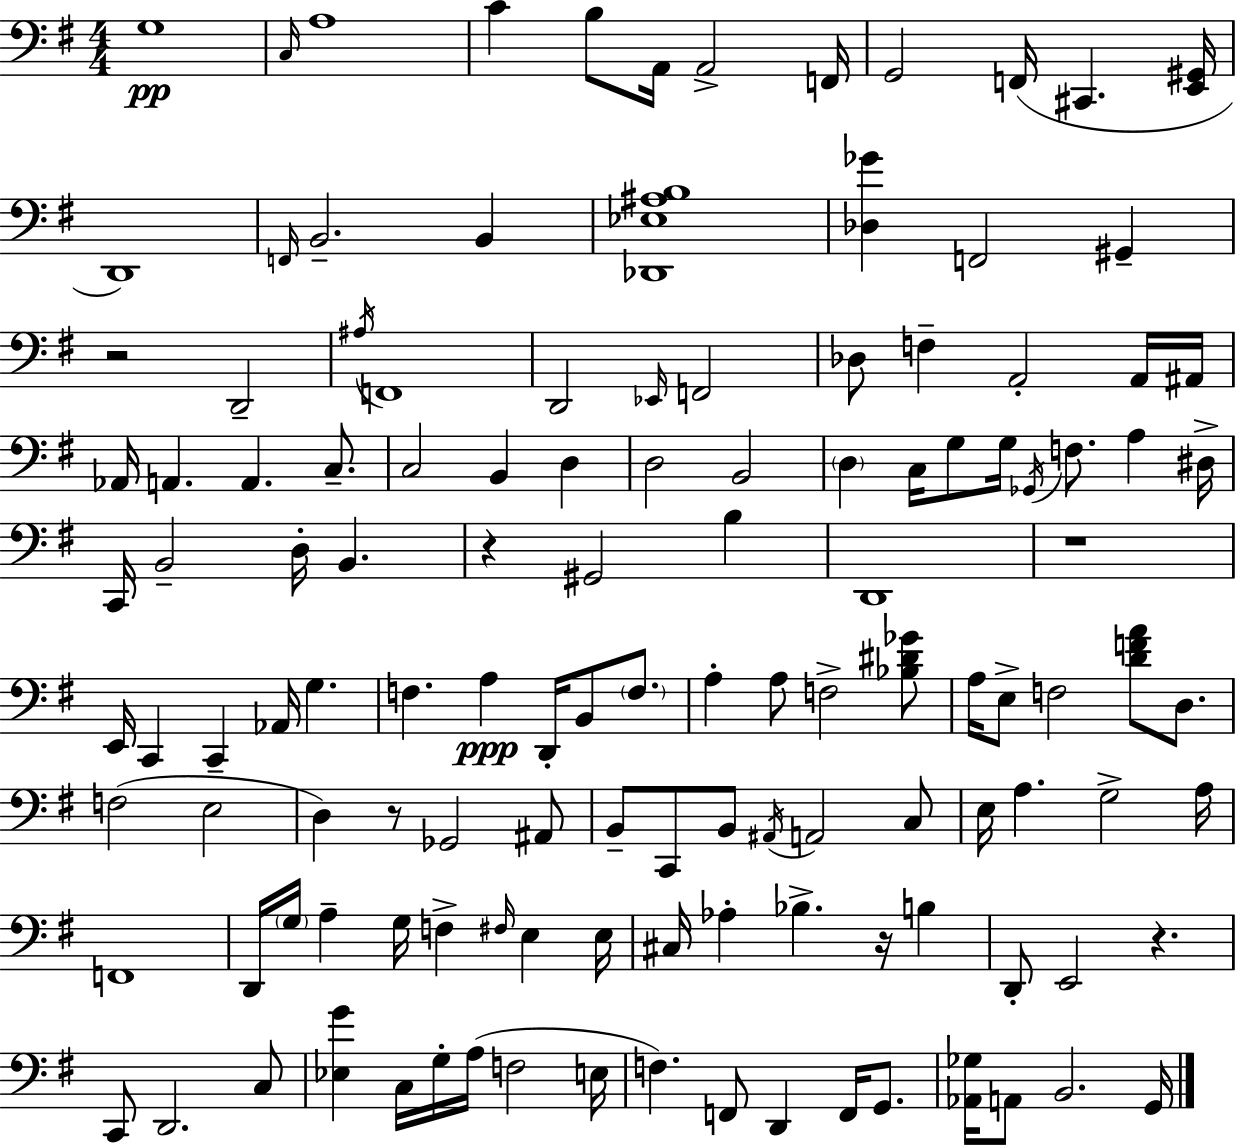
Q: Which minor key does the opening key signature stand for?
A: E minor